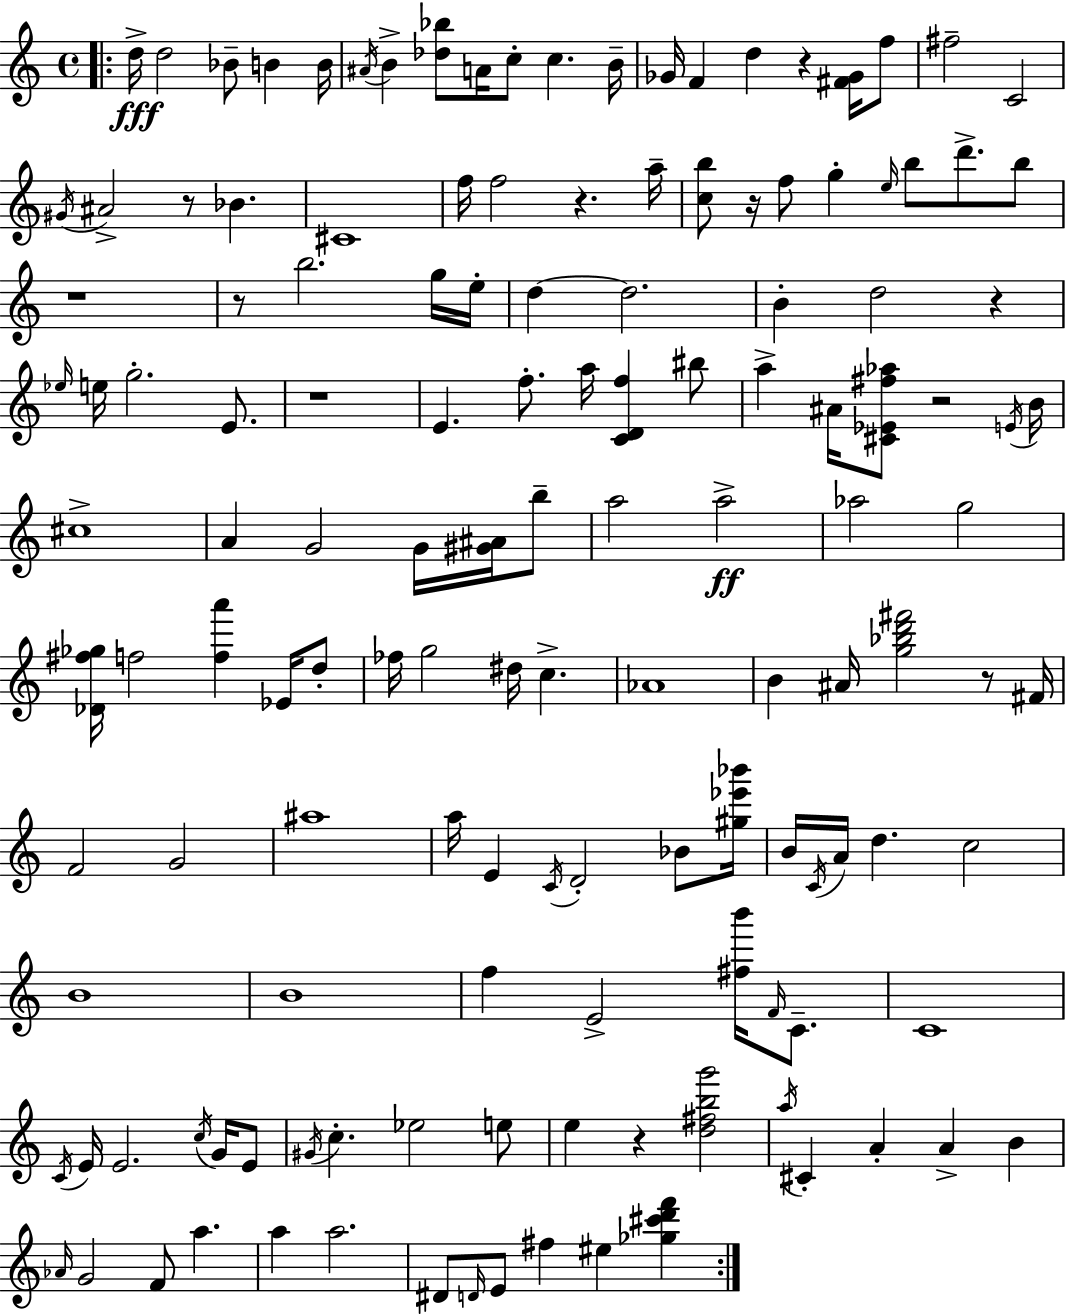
{
  \clef treble
  \time 4/4
  \defaultTimeSignature
  \key c \major
  \repeat volta 2 { \bar ".|:" d''16->\fff d''2 bes'8-- b'4 b'16 | \acciaccatura { ais'16 } b'4-> <des'' bes''>8 a'16 c''8-. c''4. b'16-- | ges'16 f'4 d''4 r4 <fis' ges'>16 f''8 | fis''2-- c'2 | \break \acciaccatura { gis'16 } ais'2-> r8 bes'4. | cis'1 | f''16 f''2 r4. a''16-- | <c'' b''>8 r16 f''8 g''4-. \grace { e''16 } b''8 d'''8.-> b''8 | \break r1 | r8 b''2. g''16 e''16-. | d''4~ d''2. | b'4-. d''2 r4 | \break \grace { ees''16 } e''16 g''2.-. e'8. | r1 | e'4. f''8.-. a''16 <c' d' f''>4 bis''8 | a''4-> ais'16 <cis' ees' fis'' aes''>8 r2 \acciaccatura { e'16 } b'16 | \break cis''1-> | a'4 g'2 g'16 <gis' ais'>16 b''8-- | a''2 a''2->\ff | aes''2 g''2 | \break <des' fis'' ges''>16 f''2 <f'' a'''>4 ees'16 d''8-. | fes''16 g''2 dis''16 c''4.-> | aes'1 | b'4 ais'16 <g'' bes'' d''' fis'''>2 r8 fis'16 | \break f'2 g'2 | ais''1 | a''16 e'4 \acciaccatura { c'16 } d'2-. bes'8 <gis'' ees''' bes'''>16 | b'16 \acciaccatura { c'16 } a'16 d''4. c''2 | \break b'1 | b'1 | f''4 e'2-> <fis'' b'''>16 \grace { f'16 } c'8.-- | c'1 | \break \acciaccatura { c'16 } e'16 e'2. \acciaccatura { c''16 } g'16 e'8 | \acciaccatura { gis'16 } c''4.-. ees''2 e''8 | e''4 r4 <d'' fis'' b'' g'''>2 | \acciaccatura { a''16 } cis'4-. a'4-. a'4-> b'4 | \break \grace { aes'16 } g'2 f'8 a''4. | a''4 a''2. | dis'8 \grace { d'16 } e'8 fis''4 eis''4 <ges'' cis''' d''' f'''>4 | }
}